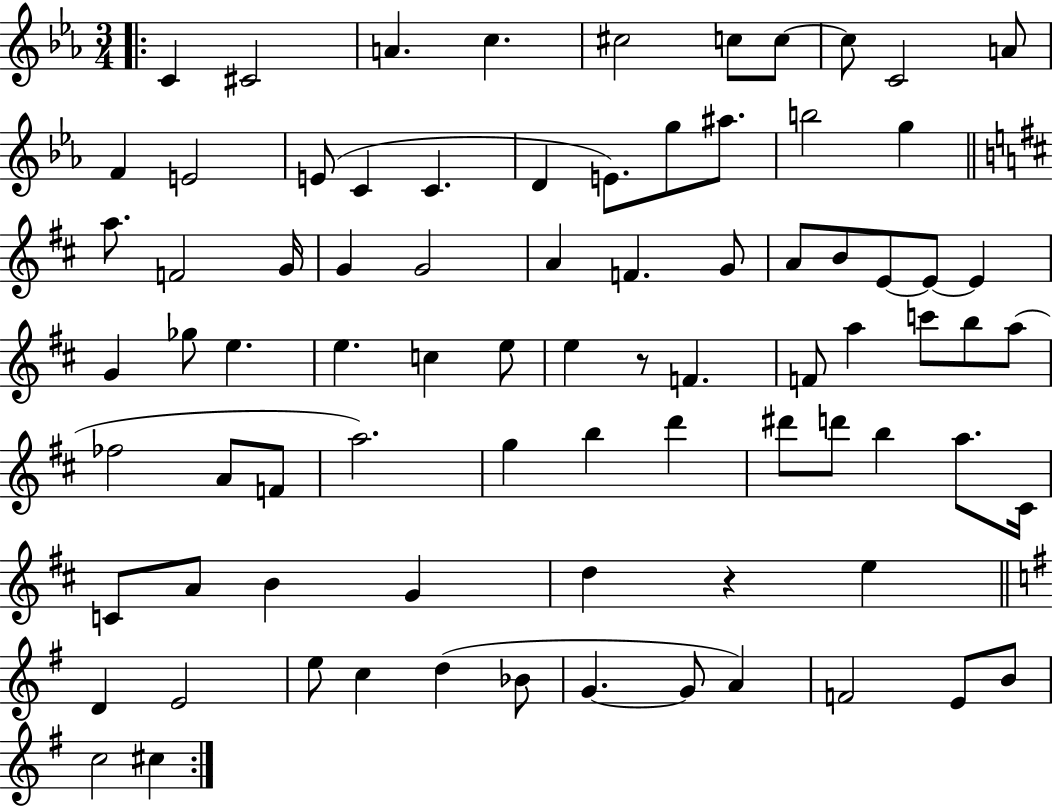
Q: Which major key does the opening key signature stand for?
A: Eb major